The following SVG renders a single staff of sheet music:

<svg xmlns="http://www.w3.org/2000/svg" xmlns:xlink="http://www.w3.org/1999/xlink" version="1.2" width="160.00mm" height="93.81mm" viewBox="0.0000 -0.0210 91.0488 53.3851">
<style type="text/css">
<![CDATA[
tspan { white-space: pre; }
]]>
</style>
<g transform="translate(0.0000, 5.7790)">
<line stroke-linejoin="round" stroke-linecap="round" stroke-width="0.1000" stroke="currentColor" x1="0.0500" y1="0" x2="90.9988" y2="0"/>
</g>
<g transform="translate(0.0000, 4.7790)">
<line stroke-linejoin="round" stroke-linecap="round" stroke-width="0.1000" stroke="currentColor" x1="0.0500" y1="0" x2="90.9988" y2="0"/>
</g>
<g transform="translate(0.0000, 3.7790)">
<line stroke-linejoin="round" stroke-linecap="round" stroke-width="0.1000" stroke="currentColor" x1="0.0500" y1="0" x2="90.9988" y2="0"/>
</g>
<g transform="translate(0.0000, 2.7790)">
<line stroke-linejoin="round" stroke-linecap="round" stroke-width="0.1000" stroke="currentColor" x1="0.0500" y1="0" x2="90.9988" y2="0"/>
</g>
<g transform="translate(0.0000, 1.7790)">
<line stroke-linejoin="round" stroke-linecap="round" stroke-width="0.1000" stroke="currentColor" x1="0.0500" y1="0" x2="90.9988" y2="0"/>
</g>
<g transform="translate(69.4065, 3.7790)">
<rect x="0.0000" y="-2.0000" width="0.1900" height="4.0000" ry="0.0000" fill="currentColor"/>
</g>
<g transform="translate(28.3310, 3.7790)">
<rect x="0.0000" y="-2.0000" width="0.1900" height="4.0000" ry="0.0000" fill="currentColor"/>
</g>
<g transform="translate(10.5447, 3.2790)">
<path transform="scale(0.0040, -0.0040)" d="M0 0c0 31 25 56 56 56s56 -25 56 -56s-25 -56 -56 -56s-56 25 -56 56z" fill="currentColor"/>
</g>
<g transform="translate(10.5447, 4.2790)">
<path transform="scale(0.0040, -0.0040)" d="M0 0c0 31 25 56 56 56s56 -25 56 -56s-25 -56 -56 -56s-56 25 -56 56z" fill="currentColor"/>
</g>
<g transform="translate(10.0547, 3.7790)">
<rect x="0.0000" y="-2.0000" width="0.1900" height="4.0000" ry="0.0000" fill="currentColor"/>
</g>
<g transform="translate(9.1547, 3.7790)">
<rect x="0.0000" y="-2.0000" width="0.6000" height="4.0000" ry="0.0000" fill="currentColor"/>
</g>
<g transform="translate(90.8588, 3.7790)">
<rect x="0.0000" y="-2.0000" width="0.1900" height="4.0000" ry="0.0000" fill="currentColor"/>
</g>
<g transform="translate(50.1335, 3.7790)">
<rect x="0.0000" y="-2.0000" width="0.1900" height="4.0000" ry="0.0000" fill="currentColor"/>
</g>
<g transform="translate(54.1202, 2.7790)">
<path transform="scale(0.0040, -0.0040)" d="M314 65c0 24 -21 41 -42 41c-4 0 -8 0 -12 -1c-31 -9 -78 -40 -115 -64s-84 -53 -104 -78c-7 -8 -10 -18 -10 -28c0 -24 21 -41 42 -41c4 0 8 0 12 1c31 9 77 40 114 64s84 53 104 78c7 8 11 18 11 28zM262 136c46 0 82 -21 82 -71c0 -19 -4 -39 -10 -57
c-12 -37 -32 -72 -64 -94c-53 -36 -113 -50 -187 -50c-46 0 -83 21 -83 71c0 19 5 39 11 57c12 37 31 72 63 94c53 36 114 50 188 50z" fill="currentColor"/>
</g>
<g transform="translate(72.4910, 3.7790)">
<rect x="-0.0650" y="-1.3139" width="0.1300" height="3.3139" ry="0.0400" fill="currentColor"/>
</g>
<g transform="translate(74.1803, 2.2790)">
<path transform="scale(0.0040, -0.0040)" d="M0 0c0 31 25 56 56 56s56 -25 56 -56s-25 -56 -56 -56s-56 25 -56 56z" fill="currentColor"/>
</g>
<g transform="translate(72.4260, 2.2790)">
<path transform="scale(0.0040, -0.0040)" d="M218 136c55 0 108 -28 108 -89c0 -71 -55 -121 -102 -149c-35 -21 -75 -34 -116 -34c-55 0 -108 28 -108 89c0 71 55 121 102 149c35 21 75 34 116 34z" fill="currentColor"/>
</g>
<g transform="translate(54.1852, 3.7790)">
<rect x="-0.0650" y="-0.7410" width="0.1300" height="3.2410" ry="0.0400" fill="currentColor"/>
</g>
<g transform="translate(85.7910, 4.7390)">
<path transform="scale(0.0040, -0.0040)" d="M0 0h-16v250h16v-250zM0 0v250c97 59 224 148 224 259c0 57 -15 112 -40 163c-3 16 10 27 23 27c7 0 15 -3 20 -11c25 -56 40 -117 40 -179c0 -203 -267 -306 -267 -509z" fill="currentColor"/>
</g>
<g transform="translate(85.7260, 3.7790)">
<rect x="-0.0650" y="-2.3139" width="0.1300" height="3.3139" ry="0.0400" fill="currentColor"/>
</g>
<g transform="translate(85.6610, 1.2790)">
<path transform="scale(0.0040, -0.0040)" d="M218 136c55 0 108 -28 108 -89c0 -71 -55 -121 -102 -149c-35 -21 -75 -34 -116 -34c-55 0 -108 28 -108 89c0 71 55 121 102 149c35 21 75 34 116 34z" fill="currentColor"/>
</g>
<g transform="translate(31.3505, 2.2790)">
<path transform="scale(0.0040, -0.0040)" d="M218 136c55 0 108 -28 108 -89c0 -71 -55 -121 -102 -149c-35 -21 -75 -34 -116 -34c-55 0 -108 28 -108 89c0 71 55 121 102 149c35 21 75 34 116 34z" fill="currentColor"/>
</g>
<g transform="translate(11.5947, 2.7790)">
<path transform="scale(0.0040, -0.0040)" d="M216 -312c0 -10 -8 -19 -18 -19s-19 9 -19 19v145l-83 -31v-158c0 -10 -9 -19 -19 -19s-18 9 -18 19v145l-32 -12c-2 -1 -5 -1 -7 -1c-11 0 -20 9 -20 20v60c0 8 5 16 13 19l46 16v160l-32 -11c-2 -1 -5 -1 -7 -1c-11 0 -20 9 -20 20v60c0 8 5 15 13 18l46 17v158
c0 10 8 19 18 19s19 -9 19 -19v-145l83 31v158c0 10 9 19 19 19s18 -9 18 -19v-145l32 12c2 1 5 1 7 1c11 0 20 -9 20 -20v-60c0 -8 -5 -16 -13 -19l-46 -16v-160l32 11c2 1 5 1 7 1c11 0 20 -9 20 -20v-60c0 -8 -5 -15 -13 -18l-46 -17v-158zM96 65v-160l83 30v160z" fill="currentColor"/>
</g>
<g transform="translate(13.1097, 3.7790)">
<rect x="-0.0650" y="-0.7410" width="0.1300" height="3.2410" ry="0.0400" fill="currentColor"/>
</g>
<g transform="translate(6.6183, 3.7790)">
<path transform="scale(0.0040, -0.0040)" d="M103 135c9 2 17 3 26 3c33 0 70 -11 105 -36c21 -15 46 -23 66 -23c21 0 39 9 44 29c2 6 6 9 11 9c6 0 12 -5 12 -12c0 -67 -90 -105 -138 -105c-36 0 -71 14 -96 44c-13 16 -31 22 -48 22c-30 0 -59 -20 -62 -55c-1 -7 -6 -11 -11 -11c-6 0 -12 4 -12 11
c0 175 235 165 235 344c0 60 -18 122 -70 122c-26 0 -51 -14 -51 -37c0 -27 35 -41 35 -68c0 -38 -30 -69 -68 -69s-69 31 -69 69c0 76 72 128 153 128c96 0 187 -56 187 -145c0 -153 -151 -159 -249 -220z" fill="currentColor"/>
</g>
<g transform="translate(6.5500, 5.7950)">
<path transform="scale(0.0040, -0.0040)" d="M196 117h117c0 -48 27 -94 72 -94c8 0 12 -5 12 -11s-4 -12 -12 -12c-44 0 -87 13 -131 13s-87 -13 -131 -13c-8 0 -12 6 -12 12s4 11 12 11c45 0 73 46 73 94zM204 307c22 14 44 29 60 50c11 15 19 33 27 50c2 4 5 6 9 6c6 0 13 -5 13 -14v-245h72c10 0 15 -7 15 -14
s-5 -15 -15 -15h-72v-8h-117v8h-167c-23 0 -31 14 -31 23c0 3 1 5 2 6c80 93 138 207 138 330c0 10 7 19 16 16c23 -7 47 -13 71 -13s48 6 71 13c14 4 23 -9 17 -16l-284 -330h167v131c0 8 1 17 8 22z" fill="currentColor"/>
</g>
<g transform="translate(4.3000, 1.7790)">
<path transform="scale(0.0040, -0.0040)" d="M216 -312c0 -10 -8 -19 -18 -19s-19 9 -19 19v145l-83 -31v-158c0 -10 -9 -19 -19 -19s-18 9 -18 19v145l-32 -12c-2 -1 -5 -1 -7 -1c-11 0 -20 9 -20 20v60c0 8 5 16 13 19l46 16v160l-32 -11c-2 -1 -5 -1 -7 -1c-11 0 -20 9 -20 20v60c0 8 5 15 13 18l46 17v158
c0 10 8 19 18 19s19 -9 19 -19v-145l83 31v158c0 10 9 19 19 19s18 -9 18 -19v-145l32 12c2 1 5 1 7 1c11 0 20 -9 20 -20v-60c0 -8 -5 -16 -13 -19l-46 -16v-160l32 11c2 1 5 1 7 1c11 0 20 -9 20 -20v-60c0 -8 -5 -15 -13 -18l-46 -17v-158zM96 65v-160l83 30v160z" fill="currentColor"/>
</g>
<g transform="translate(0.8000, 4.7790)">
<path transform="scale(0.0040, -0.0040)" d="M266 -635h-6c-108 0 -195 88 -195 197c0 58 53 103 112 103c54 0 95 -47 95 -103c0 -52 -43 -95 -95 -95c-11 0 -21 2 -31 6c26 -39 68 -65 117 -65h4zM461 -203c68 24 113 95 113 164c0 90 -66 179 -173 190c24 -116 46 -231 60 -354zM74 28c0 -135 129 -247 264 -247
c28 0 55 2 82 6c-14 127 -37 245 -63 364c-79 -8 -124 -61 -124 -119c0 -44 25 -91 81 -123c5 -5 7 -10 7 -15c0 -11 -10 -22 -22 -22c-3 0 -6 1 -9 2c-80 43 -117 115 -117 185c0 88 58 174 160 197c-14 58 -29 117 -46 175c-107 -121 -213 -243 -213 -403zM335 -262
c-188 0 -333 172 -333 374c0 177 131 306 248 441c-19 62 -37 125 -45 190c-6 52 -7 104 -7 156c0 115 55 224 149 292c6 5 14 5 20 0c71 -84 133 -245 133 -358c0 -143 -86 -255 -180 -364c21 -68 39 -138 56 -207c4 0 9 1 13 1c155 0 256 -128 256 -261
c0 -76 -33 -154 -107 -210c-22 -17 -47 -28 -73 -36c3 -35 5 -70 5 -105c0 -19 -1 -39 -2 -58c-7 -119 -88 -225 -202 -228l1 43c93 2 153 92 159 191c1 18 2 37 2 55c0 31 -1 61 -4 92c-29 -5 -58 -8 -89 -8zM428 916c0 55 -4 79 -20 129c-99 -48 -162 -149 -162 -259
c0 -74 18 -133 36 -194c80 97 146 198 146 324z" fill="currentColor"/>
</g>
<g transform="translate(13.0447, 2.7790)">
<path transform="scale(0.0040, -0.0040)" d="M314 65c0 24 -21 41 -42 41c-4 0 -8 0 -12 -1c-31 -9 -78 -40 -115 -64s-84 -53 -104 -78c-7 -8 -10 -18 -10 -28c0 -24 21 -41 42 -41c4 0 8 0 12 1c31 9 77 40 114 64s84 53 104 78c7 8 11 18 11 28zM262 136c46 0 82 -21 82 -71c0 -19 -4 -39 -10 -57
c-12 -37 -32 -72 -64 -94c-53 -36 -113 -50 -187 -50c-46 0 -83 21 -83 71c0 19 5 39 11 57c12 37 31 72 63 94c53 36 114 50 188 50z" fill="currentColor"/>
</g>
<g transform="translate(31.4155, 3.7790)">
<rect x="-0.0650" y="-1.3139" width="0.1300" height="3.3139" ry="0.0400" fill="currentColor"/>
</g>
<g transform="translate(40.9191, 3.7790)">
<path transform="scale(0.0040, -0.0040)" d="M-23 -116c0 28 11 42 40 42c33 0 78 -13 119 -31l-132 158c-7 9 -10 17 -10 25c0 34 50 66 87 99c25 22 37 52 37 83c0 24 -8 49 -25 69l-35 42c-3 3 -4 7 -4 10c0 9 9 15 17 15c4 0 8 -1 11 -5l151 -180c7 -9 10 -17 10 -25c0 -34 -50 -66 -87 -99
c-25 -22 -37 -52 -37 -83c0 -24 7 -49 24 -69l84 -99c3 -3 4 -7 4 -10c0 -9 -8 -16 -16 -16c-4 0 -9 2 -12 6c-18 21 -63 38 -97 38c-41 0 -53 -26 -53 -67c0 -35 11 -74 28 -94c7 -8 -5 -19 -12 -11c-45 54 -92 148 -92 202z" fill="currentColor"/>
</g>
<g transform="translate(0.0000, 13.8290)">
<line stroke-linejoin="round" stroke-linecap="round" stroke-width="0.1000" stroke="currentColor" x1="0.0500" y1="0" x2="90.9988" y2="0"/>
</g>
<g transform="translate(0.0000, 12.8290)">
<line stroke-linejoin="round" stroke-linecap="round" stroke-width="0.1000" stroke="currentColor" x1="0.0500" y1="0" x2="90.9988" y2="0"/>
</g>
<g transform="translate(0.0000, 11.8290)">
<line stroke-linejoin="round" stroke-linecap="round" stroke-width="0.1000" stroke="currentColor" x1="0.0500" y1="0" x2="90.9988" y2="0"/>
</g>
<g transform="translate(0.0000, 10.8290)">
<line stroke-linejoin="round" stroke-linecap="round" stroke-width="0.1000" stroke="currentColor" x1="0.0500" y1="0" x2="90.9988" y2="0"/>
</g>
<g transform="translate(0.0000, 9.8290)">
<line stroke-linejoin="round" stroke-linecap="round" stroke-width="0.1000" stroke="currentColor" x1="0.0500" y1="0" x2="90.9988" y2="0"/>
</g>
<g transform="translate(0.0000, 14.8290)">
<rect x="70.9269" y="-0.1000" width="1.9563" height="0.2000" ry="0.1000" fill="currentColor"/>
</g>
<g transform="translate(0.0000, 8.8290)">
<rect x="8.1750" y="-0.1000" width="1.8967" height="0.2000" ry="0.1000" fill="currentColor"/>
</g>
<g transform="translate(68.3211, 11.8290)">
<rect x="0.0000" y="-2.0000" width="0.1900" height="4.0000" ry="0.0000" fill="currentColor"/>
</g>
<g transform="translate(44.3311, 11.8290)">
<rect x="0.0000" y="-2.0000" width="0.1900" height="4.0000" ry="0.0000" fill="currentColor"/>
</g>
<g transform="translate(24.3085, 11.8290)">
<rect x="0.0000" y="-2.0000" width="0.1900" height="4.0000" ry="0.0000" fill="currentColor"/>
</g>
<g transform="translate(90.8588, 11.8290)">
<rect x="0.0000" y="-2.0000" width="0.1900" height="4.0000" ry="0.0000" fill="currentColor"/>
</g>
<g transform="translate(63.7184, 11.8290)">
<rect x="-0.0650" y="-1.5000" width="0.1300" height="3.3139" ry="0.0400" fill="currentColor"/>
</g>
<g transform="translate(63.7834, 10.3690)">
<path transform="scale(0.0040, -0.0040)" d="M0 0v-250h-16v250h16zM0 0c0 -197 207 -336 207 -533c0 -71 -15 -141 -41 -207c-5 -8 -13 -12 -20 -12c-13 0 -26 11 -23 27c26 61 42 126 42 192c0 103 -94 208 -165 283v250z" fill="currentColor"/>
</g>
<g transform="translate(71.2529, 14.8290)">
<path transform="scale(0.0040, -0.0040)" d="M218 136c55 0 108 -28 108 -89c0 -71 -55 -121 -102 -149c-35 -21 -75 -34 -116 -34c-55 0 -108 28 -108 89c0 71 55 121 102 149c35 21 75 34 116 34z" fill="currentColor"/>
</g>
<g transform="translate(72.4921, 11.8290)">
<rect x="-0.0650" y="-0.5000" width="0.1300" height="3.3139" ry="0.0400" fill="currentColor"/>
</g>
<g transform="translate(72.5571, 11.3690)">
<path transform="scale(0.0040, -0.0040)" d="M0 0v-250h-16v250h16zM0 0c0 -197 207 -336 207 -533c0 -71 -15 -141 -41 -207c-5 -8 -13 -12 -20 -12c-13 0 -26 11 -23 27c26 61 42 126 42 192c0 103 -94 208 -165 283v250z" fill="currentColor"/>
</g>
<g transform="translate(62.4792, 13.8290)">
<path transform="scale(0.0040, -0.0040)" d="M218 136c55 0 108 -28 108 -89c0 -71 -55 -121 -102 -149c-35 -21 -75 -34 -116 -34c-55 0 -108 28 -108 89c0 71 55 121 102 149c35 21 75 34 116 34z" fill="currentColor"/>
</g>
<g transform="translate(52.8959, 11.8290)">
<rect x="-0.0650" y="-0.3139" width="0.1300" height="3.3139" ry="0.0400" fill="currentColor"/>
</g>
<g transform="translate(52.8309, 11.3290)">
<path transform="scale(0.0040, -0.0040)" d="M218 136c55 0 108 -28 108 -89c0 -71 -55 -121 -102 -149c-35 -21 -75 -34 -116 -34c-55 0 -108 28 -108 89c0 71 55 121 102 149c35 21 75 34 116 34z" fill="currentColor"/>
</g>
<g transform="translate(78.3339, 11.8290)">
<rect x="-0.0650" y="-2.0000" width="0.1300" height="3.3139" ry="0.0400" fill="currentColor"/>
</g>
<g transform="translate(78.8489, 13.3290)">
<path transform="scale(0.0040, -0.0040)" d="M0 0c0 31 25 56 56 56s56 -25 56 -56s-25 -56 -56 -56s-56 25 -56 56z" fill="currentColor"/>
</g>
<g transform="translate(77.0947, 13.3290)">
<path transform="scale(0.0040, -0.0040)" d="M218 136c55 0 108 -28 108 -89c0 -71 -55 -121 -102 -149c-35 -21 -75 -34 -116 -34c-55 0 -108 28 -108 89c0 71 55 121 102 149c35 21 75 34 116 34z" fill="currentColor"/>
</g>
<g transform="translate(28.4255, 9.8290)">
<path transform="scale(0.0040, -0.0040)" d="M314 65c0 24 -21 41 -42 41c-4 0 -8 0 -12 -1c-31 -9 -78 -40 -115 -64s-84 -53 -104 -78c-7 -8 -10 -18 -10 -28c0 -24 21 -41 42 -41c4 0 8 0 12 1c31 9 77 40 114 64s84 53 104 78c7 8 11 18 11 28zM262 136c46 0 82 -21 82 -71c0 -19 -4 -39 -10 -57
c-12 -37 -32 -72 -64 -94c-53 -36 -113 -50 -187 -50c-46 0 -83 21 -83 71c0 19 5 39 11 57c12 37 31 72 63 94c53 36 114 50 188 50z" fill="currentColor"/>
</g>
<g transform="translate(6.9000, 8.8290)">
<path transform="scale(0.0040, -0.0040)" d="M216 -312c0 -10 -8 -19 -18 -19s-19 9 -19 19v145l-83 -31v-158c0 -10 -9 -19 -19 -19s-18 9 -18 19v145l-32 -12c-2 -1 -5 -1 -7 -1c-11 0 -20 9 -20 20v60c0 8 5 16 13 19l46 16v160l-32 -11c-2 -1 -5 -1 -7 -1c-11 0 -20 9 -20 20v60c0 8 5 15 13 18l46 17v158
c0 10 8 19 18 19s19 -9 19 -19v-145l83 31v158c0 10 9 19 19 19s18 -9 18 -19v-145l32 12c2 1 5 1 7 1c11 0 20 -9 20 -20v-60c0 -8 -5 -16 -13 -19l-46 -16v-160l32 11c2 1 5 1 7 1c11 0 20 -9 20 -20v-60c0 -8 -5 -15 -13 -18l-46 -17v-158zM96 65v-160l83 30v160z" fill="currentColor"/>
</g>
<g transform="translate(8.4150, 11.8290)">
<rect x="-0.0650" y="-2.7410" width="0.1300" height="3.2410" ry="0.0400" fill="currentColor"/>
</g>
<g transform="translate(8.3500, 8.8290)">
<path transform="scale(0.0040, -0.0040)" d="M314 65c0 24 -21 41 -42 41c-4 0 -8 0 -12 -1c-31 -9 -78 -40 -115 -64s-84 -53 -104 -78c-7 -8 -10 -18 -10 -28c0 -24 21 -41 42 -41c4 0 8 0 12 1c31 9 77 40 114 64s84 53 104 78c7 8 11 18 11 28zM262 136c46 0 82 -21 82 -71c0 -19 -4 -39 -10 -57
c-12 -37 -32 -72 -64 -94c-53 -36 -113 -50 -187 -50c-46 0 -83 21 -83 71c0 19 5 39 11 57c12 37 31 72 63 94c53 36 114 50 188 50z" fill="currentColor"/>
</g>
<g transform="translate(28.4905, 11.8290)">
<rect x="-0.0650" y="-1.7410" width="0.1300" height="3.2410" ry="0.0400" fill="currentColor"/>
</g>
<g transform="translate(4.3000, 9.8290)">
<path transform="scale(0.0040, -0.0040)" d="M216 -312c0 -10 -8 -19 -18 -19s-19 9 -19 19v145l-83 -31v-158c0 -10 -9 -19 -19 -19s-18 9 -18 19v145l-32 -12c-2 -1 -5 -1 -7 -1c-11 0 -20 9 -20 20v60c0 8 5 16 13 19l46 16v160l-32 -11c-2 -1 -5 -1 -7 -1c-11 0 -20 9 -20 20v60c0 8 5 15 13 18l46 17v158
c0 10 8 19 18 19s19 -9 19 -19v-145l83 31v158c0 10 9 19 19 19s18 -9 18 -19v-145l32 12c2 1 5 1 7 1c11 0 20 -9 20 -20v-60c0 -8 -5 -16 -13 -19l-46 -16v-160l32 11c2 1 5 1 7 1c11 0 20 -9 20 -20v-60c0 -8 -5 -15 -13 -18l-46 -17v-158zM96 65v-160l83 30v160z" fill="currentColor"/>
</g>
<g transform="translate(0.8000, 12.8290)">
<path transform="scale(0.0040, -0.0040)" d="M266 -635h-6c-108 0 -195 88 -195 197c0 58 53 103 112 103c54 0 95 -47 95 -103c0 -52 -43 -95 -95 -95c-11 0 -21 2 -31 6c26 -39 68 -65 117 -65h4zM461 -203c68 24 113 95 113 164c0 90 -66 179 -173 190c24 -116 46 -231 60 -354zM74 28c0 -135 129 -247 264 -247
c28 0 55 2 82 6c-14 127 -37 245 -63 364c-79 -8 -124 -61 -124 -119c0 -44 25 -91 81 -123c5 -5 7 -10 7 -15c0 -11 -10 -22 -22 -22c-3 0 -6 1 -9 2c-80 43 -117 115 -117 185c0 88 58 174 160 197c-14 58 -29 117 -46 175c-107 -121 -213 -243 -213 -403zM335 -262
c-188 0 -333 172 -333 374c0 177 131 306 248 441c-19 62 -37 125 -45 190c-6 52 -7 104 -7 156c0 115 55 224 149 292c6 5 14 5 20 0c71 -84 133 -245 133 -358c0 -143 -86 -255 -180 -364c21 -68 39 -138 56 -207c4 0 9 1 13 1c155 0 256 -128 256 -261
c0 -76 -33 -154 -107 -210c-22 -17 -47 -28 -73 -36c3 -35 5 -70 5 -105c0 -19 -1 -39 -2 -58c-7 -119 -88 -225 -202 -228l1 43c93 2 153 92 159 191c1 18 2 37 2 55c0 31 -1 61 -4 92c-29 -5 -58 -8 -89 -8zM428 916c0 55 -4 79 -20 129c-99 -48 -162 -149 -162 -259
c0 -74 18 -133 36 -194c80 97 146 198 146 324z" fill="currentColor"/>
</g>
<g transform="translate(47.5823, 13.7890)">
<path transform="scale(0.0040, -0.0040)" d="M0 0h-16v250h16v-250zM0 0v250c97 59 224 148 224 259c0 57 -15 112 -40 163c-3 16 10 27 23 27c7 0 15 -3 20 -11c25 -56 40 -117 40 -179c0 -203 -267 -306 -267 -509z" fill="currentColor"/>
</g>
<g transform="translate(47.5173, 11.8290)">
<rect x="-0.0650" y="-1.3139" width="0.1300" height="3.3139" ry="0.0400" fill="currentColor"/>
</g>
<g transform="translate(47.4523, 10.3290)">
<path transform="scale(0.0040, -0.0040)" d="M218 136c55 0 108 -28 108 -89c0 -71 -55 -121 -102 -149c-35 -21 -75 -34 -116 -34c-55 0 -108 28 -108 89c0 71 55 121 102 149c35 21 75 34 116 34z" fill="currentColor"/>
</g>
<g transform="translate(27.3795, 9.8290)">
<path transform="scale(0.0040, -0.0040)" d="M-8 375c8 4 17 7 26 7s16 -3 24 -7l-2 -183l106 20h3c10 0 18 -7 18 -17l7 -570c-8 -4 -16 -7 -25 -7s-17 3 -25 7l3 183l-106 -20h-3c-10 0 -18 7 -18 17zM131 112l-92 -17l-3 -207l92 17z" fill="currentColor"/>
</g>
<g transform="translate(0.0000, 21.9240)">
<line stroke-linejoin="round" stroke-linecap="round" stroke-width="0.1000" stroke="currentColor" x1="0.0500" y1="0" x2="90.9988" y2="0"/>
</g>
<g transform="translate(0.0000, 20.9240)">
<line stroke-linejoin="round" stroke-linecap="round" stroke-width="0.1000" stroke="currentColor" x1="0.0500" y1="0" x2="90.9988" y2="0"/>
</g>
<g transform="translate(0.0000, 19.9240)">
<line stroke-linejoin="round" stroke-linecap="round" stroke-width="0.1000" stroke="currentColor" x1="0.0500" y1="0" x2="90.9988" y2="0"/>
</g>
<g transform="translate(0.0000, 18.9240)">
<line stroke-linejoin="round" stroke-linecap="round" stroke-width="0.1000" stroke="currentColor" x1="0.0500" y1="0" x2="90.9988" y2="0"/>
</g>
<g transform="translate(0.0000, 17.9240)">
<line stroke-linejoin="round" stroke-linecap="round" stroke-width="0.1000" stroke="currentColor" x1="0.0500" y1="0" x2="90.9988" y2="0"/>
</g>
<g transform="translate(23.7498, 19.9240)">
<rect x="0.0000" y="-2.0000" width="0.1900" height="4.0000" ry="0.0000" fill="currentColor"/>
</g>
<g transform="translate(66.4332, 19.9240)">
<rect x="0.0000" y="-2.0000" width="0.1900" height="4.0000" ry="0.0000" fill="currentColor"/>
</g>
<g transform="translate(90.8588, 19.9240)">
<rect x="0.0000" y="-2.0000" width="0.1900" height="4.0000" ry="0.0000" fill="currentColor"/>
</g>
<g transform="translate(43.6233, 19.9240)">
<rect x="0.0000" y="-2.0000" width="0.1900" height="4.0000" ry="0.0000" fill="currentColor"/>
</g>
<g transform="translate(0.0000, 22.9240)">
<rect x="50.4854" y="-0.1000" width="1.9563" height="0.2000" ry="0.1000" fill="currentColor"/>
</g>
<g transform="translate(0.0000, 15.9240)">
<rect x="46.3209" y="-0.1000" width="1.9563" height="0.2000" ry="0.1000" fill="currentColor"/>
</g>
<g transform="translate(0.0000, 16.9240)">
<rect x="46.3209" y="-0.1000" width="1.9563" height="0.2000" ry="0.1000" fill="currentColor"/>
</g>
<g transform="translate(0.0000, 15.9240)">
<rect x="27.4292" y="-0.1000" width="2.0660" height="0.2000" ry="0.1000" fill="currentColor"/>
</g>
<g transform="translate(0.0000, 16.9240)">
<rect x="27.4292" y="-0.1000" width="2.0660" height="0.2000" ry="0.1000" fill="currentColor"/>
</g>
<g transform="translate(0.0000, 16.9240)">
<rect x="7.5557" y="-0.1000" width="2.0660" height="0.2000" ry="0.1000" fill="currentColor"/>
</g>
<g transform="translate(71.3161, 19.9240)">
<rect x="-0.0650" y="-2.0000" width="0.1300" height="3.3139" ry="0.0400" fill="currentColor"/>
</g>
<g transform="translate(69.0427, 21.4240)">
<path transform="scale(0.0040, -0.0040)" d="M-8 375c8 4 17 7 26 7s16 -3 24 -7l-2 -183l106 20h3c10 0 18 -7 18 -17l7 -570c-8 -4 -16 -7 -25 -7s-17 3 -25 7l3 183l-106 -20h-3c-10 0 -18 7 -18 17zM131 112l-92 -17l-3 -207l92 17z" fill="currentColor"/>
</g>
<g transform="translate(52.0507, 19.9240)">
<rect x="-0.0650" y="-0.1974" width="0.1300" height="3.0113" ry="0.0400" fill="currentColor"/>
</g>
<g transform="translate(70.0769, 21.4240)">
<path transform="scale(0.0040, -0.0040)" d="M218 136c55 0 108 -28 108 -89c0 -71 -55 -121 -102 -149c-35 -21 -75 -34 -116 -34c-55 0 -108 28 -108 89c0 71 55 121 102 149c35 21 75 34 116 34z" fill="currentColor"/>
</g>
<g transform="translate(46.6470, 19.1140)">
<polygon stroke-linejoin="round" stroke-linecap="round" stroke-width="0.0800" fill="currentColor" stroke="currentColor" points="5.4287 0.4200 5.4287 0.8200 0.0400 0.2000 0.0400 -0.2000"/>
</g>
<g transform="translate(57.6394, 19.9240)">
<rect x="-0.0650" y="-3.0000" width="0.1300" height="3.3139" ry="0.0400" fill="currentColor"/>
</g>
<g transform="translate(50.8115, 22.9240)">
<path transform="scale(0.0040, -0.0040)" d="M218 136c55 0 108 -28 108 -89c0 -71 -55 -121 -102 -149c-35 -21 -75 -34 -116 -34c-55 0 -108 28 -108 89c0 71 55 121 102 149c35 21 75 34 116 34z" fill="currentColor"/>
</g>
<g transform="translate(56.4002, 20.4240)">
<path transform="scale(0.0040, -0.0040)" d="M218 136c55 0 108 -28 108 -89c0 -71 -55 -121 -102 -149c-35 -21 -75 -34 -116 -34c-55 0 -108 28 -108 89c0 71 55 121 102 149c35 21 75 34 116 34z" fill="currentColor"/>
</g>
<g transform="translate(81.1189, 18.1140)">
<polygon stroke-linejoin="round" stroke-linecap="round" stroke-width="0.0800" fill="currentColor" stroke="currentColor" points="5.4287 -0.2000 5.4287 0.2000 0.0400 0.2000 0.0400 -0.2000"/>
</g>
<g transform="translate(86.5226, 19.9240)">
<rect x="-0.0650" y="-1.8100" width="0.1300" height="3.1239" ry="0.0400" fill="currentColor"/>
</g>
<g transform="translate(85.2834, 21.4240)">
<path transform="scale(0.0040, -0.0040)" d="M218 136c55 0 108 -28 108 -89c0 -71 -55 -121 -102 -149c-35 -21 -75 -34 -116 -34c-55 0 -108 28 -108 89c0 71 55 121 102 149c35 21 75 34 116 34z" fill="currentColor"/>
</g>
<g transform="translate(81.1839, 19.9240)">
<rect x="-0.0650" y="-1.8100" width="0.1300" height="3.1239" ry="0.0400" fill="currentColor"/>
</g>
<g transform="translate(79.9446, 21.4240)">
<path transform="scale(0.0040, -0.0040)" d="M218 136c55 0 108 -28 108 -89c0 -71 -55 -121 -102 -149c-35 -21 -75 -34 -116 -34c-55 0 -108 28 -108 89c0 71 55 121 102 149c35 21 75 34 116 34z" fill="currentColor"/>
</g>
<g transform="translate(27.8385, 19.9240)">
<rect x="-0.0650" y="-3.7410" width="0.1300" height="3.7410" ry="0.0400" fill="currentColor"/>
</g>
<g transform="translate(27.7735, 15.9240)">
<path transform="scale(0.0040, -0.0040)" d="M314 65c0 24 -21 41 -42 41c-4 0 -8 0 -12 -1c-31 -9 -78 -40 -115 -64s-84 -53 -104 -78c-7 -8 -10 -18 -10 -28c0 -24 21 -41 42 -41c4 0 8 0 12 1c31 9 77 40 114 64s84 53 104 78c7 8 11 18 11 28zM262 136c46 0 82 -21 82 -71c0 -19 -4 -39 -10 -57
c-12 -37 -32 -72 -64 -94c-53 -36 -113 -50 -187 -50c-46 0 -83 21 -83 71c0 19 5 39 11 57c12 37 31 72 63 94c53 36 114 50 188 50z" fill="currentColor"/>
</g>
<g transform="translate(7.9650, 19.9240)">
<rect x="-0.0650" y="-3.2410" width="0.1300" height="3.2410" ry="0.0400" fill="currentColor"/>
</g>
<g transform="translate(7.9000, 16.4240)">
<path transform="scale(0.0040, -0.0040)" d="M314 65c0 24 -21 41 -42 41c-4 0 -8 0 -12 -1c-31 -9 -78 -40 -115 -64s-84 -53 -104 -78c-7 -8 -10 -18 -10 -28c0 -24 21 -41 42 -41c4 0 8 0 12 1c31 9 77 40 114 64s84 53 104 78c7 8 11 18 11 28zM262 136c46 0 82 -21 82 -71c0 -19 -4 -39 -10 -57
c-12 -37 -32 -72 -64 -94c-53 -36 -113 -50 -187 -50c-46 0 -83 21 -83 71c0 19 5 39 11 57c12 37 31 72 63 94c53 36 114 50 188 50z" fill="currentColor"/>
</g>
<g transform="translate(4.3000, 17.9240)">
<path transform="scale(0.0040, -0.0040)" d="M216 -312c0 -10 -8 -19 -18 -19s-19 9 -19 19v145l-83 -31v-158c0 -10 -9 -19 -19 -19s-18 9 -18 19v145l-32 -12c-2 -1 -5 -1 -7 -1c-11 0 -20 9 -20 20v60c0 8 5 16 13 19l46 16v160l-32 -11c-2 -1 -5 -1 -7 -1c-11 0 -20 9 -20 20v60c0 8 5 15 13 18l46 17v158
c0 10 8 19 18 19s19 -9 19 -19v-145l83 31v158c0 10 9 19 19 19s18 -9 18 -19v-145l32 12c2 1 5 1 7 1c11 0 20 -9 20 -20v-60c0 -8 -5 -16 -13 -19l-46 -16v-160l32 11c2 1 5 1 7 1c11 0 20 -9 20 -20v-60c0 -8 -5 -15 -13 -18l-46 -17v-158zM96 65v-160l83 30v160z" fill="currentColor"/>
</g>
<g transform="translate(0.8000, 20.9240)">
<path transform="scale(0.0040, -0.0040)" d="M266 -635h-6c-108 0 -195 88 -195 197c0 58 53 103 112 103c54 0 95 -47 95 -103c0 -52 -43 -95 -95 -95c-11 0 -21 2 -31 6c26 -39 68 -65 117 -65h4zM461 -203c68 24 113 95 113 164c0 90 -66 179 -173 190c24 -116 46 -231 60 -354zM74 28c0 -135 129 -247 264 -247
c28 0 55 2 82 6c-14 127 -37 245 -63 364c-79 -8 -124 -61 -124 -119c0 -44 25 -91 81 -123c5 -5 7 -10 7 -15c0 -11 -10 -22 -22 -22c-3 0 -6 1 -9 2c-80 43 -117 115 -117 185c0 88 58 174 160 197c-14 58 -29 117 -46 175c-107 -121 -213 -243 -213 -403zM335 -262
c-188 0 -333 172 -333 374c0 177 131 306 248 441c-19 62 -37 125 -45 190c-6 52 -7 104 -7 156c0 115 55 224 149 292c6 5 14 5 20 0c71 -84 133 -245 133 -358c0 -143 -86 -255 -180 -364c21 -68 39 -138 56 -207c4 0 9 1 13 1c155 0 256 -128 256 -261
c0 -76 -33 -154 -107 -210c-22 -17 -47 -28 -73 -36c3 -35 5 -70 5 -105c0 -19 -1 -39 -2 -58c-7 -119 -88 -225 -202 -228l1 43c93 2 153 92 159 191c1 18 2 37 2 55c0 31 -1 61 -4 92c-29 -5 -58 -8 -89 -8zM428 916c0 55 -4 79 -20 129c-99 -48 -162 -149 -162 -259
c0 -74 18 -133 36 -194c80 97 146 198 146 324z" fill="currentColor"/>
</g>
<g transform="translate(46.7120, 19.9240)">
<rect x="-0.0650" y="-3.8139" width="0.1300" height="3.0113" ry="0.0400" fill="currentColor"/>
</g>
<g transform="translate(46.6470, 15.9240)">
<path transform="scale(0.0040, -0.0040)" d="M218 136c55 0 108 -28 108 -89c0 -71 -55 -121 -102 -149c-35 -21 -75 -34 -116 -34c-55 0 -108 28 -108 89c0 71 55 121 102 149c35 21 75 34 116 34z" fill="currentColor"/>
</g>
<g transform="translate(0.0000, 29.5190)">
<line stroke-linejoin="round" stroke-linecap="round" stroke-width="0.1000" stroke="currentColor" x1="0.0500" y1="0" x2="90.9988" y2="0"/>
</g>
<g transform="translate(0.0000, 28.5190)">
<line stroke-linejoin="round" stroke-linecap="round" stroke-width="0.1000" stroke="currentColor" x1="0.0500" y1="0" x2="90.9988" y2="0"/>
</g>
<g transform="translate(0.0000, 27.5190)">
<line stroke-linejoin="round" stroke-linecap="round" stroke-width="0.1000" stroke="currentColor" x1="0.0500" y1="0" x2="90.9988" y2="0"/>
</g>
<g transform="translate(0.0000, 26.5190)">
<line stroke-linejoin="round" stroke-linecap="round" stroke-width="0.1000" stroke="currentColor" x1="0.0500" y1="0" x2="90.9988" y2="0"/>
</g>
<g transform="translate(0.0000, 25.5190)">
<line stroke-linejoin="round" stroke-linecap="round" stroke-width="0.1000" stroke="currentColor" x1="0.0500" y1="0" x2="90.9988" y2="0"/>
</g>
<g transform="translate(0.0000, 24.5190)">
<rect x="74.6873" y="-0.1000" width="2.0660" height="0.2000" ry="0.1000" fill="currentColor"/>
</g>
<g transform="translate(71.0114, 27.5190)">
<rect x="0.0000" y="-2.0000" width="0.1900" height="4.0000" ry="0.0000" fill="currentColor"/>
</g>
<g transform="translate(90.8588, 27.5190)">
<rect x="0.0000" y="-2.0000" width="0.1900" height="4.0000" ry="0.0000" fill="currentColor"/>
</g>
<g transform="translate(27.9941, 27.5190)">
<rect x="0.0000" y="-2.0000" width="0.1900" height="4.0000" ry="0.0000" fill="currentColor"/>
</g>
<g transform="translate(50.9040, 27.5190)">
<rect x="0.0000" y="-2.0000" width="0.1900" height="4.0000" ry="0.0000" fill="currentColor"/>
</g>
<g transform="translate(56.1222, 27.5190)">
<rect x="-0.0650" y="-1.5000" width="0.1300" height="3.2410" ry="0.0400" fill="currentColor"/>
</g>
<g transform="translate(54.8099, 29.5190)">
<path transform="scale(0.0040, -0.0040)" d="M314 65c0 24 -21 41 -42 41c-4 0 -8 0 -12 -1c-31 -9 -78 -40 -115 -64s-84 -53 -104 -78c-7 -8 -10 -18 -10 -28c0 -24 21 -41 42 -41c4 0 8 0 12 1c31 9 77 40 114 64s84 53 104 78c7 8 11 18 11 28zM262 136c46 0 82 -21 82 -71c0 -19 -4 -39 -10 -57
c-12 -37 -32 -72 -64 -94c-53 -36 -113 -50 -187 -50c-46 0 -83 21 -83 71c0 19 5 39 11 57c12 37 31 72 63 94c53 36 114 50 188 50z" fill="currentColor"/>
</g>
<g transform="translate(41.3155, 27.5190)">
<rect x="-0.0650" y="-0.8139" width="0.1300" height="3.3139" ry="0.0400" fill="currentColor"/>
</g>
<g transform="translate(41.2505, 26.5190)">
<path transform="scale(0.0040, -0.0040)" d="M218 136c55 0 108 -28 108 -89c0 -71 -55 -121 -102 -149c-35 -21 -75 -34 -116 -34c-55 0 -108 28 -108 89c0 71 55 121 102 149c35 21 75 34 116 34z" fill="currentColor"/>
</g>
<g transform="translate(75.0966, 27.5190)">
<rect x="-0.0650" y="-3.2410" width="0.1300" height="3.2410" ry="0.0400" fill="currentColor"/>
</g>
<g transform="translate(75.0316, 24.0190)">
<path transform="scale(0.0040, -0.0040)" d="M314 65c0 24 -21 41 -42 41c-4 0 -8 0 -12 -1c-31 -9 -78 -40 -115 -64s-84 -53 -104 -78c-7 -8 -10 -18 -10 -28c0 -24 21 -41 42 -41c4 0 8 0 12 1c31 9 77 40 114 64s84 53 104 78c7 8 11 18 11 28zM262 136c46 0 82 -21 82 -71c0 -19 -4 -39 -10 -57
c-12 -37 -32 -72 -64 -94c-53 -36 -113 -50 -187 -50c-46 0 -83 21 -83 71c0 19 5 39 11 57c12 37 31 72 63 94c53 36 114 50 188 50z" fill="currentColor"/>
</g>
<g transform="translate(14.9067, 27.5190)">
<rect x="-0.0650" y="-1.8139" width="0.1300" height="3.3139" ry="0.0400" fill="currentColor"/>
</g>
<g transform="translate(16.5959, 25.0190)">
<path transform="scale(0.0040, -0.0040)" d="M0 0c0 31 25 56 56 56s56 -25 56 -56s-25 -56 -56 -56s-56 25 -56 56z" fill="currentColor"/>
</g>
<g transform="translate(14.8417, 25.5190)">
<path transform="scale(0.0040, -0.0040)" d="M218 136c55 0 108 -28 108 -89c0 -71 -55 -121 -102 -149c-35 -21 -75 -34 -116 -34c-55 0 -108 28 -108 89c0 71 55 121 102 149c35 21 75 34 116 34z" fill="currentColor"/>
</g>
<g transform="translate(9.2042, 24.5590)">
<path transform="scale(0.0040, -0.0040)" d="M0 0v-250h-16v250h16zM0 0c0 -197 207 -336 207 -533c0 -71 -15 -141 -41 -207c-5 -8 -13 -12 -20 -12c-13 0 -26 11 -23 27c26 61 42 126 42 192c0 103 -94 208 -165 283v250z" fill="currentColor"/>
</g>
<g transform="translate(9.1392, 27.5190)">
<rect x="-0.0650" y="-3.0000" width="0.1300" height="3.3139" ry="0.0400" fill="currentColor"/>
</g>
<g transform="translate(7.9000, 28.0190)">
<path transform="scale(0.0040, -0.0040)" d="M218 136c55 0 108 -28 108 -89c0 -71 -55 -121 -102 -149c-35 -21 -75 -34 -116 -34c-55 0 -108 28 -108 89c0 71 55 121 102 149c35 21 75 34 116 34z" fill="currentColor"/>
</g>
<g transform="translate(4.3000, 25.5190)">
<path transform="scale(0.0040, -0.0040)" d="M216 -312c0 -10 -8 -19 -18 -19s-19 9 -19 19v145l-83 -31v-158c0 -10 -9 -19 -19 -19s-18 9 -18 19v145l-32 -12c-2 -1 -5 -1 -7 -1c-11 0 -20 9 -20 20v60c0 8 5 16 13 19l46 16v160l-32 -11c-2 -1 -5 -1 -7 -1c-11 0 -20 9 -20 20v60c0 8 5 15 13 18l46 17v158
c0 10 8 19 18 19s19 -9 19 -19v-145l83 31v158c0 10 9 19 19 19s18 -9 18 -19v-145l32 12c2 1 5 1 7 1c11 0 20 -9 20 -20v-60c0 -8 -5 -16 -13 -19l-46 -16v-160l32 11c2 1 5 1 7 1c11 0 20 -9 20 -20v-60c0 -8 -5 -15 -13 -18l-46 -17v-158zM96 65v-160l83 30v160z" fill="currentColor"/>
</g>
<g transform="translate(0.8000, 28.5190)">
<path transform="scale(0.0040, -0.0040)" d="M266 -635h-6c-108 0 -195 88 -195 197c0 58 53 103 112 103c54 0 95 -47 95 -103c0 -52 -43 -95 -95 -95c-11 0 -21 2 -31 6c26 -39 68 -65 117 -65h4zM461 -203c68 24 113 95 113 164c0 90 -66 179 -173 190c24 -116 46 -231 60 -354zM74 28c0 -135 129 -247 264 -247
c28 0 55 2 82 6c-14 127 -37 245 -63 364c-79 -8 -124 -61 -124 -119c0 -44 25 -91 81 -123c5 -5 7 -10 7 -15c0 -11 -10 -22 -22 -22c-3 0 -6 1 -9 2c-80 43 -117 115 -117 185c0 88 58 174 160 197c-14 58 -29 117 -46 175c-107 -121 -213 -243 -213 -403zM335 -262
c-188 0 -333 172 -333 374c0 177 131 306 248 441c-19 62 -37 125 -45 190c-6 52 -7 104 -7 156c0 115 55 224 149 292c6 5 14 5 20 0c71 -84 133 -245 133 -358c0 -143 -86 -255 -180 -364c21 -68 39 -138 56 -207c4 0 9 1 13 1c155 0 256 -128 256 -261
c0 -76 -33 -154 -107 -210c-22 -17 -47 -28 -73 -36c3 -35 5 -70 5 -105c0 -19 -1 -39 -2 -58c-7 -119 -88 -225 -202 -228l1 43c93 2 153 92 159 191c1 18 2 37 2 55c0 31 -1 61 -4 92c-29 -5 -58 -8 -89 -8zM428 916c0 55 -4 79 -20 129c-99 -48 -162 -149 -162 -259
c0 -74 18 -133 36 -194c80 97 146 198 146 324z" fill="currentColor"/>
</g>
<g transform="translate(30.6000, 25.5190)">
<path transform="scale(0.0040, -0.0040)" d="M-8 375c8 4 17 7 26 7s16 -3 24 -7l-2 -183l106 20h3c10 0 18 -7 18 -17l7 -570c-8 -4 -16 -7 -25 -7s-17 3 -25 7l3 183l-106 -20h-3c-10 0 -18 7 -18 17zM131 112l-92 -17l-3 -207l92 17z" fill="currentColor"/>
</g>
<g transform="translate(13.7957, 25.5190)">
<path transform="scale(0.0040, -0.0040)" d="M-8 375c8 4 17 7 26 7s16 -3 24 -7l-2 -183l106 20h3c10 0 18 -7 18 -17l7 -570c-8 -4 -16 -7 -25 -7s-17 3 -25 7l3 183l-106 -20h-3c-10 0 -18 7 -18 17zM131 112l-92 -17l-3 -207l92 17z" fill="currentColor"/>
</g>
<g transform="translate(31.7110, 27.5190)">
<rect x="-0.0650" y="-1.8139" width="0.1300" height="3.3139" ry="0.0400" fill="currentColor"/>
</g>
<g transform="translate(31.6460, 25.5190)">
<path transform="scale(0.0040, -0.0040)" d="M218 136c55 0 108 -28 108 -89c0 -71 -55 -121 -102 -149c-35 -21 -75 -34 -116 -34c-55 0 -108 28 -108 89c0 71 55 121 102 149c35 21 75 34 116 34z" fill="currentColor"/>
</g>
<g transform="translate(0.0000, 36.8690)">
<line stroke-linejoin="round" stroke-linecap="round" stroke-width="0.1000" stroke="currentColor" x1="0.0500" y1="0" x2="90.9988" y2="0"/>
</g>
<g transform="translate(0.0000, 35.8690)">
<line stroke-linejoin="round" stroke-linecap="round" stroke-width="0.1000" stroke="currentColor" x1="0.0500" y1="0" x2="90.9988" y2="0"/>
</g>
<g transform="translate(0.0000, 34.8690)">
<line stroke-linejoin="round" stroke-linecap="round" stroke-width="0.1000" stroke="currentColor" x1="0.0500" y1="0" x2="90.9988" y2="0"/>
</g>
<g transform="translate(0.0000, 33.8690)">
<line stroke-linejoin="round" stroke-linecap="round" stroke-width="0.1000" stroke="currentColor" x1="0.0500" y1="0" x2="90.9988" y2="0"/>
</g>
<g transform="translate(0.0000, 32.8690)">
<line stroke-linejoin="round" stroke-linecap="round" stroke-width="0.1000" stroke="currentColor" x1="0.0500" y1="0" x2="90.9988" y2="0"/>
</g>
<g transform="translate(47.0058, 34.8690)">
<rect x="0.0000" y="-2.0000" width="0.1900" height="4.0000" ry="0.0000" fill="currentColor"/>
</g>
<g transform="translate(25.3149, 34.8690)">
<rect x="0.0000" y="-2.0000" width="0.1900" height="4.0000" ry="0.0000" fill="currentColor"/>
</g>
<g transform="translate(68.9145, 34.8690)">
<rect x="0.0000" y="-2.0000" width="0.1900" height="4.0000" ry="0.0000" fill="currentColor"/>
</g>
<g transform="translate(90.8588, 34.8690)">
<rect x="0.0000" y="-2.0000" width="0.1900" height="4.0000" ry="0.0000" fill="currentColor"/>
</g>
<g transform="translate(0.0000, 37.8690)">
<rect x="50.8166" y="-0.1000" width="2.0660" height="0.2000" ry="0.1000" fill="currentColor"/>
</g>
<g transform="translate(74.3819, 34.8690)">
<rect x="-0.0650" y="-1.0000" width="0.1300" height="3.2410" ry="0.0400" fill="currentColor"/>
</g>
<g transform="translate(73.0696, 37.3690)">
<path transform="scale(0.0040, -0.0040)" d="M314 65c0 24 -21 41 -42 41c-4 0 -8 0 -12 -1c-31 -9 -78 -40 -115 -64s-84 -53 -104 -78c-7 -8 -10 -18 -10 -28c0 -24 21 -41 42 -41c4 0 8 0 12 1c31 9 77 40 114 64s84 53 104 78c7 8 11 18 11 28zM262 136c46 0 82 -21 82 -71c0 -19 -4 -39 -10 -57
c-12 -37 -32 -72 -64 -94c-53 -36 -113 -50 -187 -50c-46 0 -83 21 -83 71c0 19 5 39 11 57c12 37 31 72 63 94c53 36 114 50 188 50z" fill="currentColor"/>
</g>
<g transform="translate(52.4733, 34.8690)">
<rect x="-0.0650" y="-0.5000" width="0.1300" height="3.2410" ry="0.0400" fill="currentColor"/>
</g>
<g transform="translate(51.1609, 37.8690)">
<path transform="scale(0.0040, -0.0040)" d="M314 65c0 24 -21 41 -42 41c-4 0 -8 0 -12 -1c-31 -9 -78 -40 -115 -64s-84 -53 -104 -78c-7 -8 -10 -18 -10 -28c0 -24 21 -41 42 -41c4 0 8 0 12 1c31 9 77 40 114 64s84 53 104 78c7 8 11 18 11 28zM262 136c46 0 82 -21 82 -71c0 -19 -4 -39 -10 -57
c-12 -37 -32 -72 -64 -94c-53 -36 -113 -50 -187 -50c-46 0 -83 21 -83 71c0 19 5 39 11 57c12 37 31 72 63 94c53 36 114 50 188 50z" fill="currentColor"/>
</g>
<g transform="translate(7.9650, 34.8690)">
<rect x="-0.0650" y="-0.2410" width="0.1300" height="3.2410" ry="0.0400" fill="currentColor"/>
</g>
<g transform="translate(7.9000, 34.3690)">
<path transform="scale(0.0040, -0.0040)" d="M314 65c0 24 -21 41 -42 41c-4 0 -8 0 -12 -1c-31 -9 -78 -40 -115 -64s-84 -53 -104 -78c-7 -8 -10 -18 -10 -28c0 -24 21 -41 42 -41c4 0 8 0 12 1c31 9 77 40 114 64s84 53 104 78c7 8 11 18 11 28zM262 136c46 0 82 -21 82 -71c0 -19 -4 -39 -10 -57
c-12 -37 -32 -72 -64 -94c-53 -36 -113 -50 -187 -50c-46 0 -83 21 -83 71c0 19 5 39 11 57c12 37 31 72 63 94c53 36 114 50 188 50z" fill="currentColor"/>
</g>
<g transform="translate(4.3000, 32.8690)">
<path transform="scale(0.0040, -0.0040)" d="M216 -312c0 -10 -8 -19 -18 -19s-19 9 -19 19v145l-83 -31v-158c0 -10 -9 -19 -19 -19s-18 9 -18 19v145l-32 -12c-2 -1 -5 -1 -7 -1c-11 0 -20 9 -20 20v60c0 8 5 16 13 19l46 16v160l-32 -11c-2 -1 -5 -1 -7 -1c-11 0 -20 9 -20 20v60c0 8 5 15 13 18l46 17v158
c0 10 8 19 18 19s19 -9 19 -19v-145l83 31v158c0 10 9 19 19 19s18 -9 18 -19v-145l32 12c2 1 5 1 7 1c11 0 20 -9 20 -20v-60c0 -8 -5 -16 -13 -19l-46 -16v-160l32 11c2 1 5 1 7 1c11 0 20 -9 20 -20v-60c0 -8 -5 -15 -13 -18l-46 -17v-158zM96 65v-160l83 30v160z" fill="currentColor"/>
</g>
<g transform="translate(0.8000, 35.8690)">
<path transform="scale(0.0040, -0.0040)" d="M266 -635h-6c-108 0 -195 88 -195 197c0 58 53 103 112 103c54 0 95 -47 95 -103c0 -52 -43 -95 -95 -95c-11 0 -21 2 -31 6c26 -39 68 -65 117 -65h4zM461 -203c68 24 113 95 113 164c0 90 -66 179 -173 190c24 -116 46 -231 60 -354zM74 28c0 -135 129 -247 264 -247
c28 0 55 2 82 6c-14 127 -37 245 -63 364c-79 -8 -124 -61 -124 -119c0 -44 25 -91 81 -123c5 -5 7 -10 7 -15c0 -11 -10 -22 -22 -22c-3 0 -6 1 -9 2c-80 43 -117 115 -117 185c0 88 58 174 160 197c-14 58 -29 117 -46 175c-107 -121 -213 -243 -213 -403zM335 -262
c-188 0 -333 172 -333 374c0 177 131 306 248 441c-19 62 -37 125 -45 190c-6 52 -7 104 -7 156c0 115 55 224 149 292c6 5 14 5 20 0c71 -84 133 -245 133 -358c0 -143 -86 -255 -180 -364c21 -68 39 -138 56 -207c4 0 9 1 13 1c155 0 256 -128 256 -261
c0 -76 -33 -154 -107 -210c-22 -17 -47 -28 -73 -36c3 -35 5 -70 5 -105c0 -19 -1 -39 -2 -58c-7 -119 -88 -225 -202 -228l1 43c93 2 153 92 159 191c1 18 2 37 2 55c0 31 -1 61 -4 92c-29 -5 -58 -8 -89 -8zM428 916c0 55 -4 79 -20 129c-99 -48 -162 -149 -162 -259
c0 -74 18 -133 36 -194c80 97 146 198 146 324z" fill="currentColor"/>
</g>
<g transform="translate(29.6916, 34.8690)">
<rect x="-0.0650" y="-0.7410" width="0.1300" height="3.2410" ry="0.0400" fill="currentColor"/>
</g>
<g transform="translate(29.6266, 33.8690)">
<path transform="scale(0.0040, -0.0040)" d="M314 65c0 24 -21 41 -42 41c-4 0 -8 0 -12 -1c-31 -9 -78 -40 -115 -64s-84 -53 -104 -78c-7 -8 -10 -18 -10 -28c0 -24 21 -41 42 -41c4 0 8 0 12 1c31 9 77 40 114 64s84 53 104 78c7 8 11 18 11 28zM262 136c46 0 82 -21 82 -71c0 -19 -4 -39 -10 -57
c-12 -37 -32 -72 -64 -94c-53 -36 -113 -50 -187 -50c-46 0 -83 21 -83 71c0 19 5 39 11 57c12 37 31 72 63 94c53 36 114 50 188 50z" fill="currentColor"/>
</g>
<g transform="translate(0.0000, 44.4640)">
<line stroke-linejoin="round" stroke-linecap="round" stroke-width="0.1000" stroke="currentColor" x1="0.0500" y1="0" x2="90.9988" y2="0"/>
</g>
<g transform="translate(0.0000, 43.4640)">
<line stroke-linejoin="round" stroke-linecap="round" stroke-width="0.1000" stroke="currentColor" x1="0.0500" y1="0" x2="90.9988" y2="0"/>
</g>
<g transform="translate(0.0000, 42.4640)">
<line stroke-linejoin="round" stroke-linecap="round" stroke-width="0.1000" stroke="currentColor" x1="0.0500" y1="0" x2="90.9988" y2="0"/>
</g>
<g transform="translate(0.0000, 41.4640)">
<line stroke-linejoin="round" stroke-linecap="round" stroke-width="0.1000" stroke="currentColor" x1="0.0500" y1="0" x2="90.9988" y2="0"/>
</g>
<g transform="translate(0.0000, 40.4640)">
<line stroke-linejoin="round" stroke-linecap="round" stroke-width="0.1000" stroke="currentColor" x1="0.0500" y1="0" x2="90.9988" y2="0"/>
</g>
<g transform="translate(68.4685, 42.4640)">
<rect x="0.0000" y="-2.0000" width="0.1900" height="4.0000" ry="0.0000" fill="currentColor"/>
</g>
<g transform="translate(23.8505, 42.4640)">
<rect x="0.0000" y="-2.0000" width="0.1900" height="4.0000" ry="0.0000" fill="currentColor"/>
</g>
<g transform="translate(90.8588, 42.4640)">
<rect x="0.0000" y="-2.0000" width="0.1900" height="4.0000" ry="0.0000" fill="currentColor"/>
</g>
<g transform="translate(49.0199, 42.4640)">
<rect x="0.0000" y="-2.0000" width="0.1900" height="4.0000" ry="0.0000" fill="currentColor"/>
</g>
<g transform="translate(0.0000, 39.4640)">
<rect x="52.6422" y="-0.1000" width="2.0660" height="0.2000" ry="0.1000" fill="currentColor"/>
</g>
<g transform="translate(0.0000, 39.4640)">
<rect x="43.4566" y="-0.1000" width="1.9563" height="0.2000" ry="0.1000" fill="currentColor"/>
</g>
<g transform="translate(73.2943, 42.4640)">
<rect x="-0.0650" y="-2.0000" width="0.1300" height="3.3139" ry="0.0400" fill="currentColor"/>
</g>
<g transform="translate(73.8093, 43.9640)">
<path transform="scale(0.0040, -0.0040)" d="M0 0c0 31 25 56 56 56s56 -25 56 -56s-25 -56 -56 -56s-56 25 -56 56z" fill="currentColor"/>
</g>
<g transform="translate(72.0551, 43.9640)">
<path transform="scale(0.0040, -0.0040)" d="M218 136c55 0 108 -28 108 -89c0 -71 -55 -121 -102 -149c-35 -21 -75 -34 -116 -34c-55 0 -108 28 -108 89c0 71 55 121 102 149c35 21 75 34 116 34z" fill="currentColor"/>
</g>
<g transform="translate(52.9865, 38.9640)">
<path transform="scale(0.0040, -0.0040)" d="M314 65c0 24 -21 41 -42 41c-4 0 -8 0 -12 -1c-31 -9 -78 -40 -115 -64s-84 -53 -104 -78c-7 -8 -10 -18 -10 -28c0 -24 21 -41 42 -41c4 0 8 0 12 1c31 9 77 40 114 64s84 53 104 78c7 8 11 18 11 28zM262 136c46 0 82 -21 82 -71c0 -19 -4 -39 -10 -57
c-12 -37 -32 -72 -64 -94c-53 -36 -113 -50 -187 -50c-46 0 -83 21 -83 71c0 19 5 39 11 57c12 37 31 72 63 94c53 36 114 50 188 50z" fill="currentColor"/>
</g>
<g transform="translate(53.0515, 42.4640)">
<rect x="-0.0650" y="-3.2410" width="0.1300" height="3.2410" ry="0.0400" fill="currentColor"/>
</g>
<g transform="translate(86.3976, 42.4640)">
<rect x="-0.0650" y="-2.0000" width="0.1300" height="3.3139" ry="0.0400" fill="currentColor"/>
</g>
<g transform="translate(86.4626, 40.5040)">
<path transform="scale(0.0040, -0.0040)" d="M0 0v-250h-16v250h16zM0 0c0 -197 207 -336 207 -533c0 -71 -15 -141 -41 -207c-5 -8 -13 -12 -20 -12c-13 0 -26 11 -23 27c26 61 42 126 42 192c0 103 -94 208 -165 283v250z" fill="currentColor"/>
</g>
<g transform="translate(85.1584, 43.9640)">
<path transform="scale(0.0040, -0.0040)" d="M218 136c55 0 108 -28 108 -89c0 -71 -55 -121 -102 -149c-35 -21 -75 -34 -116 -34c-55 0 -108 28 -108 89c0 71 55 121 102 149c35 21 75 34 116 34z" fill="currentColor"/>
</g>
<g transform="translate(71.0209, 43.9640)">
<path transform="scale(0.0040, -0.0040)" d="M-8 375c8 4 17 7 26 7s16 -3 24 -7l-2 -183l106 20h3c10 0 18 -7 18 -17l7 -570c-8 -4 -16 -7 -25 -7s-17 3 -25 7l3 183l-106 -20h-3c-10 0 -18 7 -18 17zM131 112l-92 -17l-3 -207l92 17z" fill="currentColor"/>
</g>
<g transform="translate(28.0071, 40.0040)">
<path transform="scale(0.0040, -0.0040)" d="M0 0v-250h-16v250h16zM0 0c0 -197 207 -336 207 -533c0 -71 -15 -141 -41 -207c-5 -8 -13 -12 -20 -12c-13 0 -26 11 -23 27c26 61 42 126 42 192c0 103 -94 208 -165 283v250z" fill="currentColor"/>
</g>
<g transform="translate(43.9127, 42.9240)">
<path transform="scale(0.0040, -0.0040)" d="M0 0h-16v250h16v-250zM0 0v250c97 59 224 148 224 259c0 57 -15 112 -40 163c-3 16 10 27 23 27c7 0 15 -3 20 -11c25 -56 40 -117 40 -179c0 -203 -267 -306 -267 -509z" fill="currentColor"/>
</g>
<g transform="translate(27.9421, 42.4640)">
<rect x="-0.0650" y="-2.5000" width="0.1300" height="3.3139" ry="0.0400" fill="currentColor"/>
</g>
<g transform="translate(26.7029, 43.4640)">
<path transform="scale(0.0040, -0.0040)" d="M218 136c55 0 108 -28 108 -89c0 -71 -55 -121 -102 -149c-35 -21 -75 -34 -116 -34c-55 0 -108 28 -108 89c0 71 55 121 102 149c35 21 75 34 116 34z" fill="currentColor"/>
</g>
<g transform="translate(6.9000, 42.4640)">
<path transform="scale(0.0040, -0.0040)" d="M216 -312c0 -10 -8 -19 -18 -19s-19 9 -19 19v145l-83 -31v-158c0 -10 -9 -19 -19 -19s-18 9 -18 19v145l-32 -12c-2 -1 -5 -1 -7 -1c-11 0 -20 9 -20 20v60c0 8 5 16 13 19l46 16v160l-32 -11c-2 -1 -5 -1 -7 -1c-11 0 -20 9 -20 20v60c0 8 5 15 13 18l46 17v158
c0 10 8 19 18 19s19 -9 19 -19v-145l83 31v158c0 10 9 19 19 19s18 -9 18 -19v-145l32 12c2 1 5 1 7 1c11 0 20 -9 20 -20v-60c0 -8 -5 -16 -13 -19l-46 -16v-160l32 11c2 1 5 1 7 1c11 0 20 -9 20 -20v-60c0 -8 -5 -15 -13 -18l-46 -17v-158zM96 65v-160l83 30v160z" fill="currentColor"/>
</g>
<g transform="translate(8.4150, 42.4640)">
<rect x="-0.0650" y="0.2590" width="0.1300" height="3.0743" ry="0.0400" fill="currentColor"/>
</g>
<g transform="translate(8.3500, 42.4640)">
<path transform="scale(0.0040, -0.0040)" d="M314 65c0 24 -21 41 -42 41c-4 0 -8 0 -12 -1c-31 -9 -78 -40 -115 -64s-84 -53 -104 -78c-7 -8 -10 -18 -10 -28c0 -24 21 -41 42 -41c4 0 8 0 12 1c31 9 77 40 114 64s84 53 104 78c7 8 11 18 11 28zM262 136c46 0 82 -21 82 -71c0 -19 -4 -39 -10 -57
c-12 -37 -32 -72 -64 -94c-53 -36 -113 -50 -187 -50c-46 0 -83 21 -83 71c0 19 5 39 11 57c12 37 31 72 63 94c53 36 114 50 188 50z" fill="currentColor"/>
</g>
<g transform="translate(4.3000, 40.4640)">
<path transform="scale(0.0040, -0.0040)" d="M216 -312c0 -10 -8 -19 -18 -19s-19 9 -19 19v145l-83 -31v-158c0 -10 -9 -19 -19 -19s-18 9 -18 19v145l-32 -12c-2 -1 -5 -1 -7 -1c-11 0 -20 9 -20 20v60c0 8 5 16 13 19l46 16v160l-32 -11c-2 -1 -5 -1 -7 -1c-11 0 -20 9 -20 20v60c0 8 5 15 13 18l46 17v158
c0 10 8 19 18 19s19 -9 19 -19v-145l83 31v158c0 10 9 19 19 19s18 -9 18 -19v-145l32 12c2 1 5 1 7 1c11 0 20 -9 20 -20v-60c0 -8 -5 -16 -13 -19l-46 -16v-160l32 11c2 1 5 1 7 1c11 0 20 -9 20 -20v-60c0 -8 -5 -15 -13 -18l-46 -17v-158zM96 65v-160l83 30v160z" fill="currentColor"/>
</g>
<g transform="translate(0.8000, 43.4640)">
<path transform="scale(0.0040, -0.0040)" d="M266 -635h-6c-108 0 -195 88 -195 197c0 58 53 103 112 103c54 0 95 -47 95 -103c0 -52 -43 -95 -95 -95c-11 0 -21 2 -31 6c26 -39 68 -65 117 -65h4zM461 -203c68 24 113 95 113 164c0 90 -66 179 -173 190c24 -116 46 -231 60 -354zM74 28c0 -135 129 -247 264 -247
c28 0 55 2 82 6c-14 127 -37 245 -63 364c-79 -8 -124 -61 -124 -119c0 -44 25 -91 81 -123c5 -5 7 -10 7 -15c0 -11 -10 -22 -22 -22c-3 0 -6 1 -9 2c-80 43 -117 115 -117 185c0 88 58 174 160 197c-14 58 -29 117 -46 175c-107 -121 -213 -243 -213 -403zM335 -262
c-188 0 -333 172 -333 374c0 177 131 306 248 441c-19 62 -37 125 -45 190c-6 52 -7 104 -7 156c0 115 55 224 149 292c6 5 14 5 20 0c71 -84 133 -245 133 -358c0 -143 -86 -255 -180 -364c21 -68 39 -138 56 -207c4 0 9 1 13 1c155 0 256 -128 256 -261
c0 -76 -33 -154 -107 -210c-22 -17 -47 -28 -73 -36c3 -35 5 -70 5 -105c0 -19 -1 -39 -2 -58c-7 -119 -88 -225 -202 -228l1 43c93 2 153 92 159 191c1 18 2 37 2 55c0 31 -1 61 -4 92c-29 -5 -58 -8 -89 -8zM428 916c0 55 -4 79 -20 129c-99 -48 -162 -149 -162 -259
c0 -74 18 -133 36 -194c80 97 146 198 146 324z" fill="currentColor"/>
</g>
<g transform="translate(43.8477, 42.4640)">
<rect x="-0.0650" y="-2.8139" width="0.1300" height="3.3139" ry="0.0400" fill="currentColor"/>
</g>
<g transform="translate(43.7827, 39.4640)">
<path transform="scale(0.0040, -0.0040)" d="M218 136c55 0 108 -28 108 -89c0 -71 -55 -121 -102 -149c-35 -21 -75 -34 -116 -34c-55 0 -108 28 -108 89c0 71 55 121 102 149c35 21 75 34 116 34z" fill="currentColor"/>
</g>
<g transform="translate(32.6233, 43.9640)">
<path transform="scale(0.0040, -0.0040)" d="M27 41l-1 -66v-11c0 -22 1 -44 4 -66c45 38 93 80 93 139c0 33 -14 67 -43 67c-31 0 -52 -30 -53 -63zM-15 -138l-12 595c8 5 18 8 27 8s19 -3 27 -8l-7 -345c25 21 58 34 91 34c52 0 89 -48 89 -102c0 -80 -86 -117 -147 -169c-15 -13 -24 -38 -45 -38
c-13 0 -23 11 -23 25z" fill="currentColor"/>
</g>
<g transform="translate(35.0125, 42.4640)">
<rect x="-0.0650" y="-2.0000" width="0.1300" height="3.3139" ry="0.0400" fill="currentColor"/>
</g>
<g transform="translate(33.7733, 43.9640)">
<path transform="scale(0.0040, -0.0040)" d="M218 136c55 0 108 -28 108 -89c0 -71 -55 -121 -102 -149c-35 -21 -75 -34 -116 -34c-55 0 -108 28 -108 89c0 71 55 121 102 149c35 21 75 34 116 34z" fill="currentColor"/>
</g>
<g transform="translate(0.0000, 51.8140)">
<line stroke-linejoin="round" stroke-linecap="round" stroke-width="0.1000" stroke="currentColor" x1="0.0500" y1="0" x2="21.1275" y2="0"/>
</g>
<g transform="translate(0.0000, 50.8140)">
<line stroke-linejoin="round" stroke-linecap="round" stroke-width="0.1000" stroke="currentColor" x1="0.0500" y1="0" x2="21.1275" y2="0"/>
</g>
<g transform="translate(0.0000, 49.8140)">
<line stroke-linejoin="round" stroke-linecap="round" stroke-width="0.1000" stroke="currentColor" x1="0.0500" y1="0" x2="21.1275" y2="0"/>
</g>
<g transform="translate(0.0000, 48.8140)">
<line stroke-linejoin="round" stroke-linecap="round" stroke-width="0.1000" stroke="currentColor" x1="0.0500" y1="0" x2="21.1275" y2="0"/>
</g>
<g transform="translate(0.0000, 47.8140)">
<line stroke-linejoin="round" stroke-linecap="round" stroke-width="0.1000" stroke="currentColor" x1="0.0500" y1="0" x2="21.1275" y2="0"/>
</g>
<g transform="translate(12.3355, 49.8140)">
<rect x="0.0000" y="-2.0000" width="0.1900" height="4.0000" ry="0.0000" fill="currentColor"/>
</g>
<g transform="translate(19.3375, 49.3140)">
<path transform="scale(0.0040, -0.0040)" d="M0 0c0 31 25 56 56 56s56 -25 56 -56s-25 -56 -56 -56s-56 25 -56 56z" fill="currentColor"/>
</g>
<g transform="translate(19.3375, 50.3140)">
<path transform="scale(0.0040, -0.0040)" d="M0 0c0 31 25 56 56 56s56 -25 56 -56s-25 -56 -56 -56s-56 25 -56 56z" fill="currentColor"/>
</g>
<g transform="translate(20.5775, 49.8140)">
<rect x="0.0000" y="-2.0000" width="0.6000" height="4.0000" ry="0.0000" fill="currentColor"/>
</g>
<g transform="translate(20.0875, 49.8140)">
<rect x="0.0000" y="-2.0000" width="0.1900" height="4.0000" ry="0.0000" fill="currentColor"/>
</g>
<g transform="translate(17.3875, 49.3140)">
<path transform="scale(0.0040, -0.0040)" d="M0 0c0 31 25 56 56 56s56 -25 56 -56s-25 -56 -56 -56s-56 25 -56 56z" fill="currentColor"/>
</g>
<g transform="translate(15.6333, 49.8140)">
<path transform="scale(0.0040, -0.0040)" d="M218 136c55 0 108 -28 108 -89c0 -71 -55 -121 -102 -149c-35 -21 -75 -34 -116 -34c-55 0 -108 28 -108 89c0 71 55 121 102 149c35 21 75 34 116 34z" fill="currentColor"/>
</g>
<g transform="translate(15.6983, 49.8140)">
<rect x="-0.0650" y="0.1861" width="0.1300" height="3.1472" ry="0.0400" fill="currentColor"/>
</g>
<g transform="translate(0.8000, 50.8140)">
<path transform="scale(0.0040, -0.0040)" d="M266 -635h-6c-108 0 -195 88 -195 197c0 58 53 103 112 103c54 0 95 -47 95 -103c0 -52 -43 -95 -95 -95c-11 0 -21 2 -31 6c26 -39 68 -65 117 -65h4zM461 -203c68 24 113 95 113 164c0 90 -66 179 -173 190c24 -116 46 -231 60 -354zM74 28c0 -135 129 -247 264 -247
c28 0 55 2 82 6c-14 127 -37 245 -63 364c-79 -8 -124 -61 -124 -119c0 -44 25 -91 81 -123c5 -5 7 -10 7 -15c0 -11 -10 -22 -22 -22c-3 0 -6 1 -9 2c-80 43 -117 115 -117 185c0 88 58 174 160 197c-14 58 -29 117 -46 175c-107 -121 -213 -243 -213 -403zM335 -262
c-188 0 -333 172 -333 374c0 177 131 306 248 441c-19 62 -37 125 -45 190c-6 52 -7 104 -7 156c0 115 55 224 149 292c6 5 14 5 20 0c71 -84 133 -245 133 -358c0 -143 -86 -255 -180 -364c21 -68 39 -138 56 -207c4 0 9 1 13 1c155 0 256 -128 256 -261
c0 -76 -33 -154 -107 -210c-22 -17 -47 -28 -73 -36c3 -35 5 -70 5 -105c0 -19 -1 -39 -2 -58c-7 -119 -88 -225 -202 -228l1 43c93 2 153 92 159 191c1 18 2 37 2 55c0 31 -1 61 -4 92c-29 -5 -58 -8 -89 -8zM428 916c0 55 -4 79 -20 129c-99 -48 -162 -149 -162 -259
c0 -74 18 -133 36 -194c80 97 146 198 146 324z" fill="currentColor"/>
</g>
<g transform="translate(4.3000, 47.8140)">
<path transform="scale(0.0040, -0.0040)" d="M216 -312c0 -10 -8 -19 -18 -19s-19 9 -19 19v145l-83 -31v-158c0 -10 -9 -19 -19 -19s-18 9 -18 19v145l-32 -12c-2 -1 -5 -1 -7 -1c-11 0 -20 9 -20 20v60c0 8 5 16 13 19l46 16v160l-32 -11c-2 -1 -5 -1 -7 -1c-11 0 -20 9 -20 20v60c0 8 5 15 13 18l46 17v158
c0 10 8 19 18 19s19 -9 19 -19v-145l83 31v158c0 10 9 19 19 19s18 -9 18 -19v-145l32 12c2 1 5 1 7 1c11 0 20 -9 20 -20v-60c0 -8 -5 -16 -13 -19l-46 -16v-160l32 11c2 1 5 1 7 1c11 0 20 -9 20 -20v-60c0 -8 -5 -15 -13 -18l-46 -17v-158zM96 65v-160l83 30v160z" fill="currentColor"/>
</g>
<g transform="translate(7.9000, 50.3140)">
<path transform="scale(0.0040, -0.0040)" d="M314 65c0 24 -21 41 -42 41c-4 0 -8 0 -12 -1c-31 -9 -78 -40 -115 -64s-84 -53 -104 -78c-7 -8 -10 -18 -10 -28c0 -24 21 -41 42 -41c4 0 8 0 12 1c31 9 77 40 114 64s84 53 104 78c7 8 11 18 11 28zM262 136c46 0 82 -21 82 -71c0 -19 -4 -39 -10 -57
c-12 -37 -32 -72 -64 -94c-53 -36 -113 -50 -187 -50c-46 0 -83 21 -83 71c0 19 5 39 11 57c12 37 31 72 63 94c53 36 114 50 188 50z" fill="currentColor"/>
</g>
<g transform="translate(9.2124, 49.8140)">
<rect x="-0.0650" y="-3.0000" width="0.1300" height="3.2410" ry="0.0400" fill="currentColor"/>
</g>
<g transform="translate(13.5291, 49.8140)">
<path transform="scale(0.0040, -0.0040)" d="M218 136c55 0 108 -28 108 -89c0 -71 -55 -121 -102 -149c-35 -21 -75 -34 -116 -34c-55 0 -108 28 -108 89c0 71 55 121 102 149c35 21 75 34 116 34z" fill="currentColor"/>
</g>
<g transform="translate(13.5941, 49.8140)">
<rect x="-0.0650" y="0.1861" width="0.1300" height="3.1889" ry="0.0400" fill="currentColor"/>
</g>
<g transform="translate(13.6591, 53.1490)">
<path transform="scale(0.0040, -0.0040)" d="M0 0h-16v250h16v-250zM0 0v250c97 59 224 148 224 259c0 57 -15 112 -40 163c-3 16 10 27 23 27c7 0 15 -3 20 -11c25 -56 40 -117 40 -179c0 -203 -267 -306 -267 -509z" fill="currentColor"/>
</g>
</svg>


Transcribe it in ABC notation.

X:1
T:
M:2/4
L:1/8
K:G
|: ^d4 | e2 z2 | d4 | e3 g |
^a4 | =f4 | e c2 E | C F3 |
b4 | c'4 | c' C A2 | =F2 =F =F |
A =f3 | =f2 d2 | E4 | b4 |
c4 | d4 | C4 | D4 |
^B4 | G _F2 a | b4 | =F3 =F |
A4 | B B3 :|